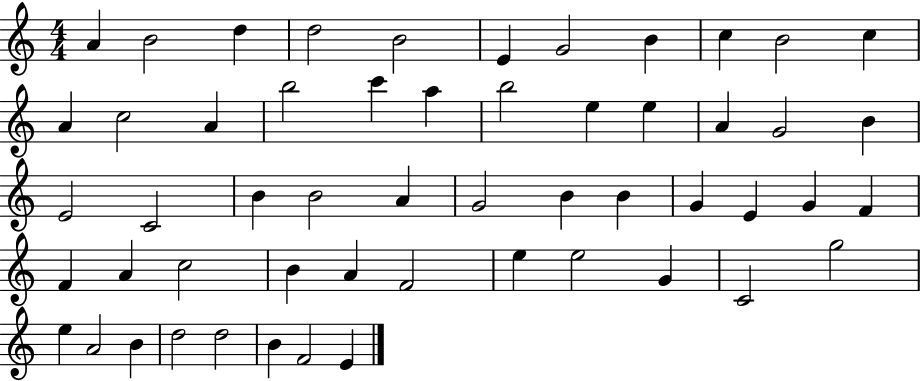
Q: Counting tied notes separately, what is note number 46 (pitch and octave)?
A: G5